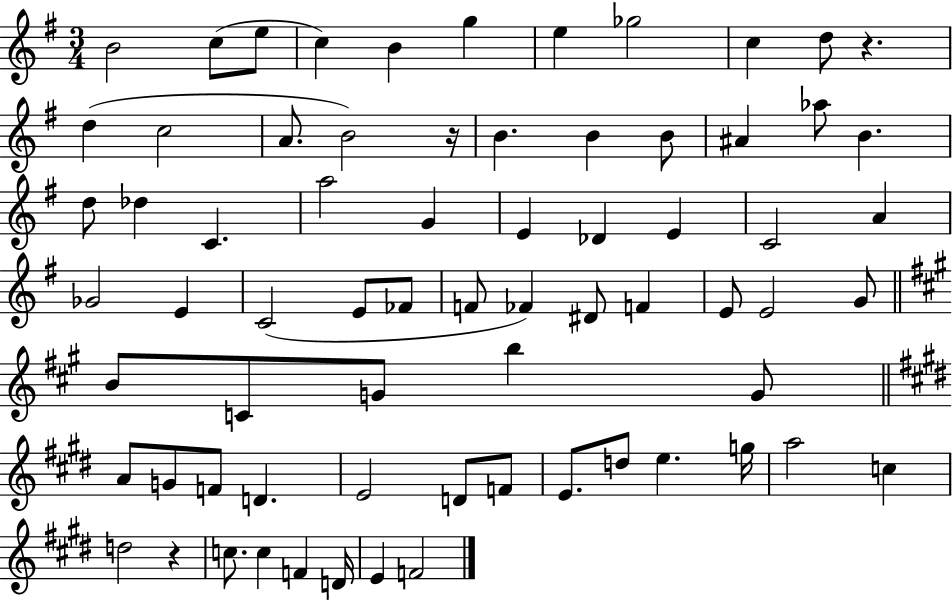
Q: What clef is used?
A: treble